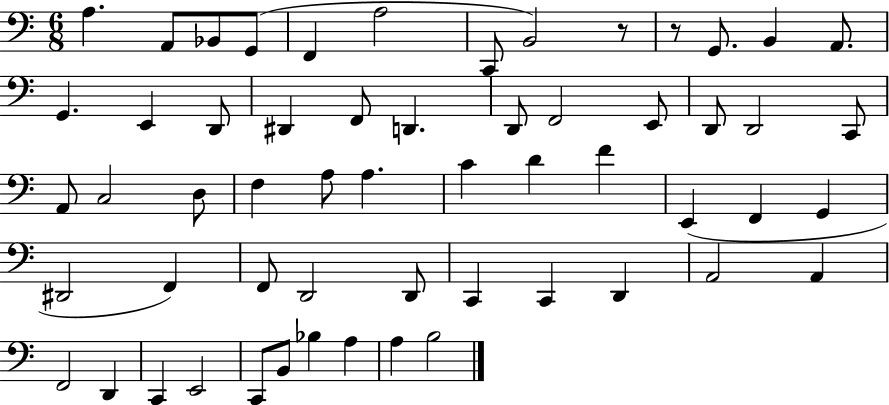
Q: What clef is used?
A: bass